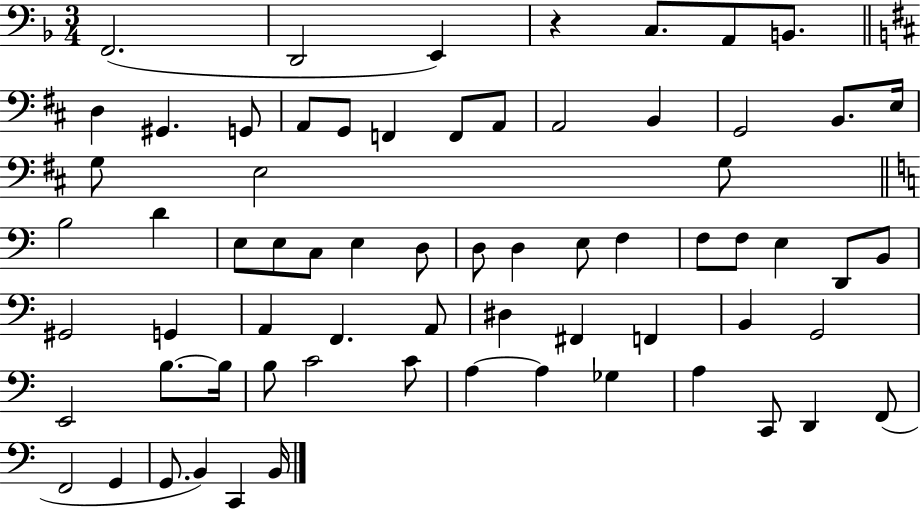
{
  \clef bass
  \numericTimeSignature
  \time 3/4
  \key f \major
  f,2.( | d,2 e,4) | r4 c8. a,8 b,8. | \bar "||" \break \key d \major d4 gis,4. g,8 | a,8 g,8 f,4 f,8 a,8 | a,2 b,4 | g,2 b,8. e16 | \break g8 e2 g8 | \bar "||" \break \key c \major b2 d'4 | e8 e8 c8 e4 d8 | d8 d4 e8 f4 | f8 f8 e4 d,8 b,8 | \break gis,2 g,4 | a,4 f,4. a,8 | dis4 fis,4 f,4 | b,4 g,2 | \break e,2 b8.~ b16 | b8 c'2 c'8 | a4~ a4 ges4 | a4 c,8 d,4 f,8( | \break f,2 g,4 | g,8. b,4) c,4 b,16 | \bar "|."
}